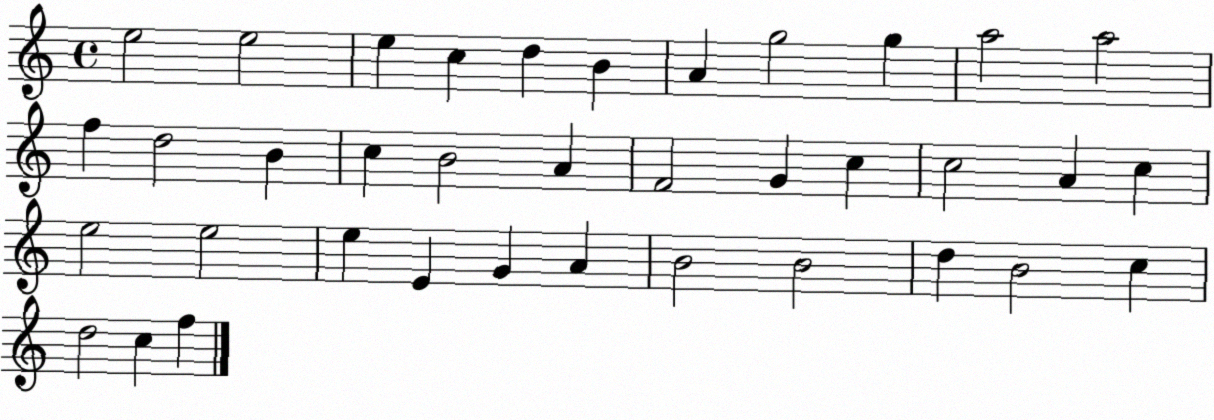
X:1
T:
M:C
L:1/8
K:C
e4 e4 | e2 c2 d2 B2 | A2 g4 g2 | a4 a4 |
f2 d4 B2 | c2 B4 A2 | F4 G2 c2 | c4 A2 c2 |
e4 e4 | e2 E2 G2 A2 | B4 B4 | d2 B4 c2 |
d4 c2 f2 |]